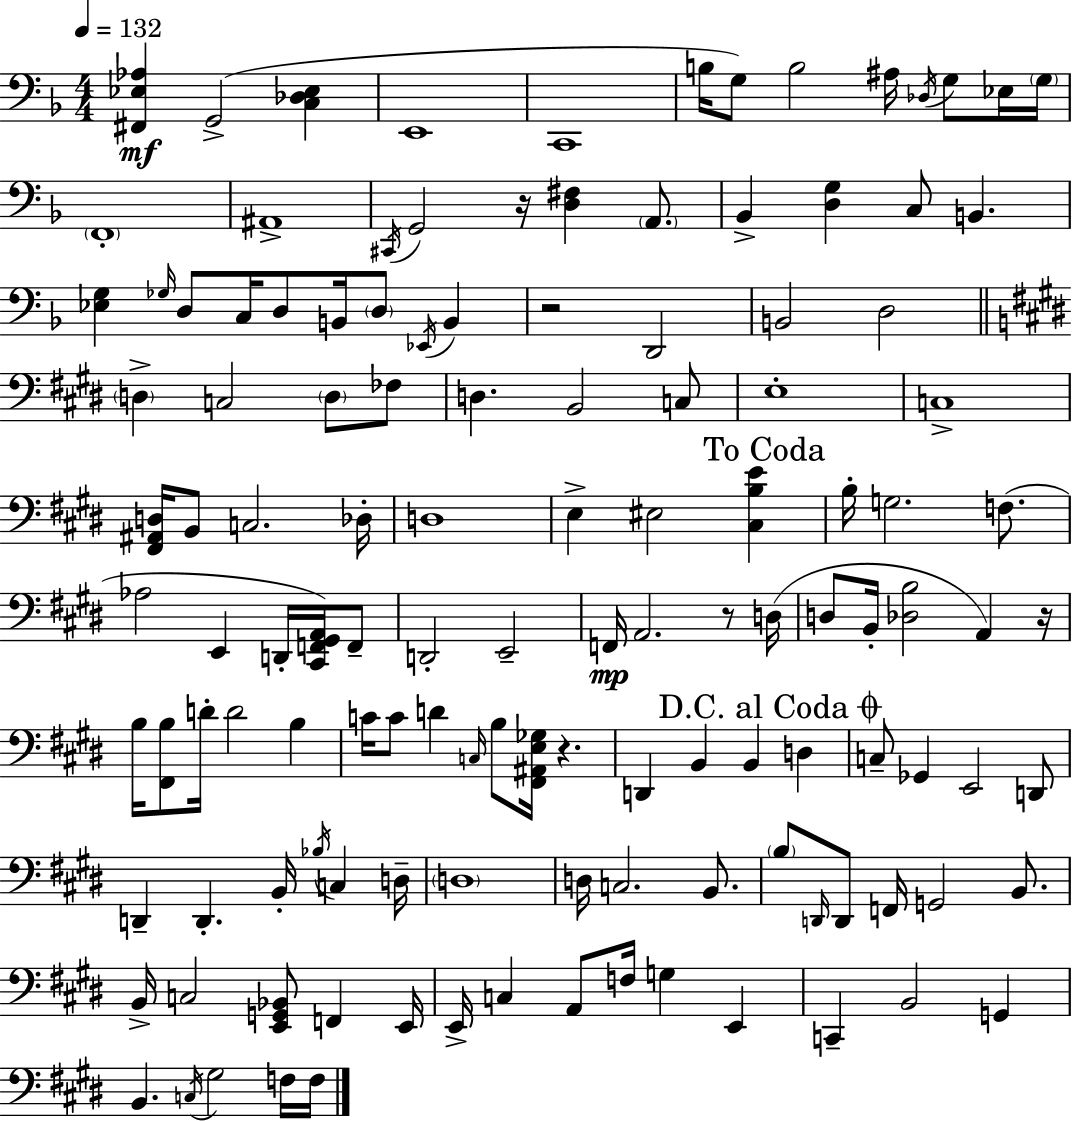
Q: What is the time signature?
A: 4/4